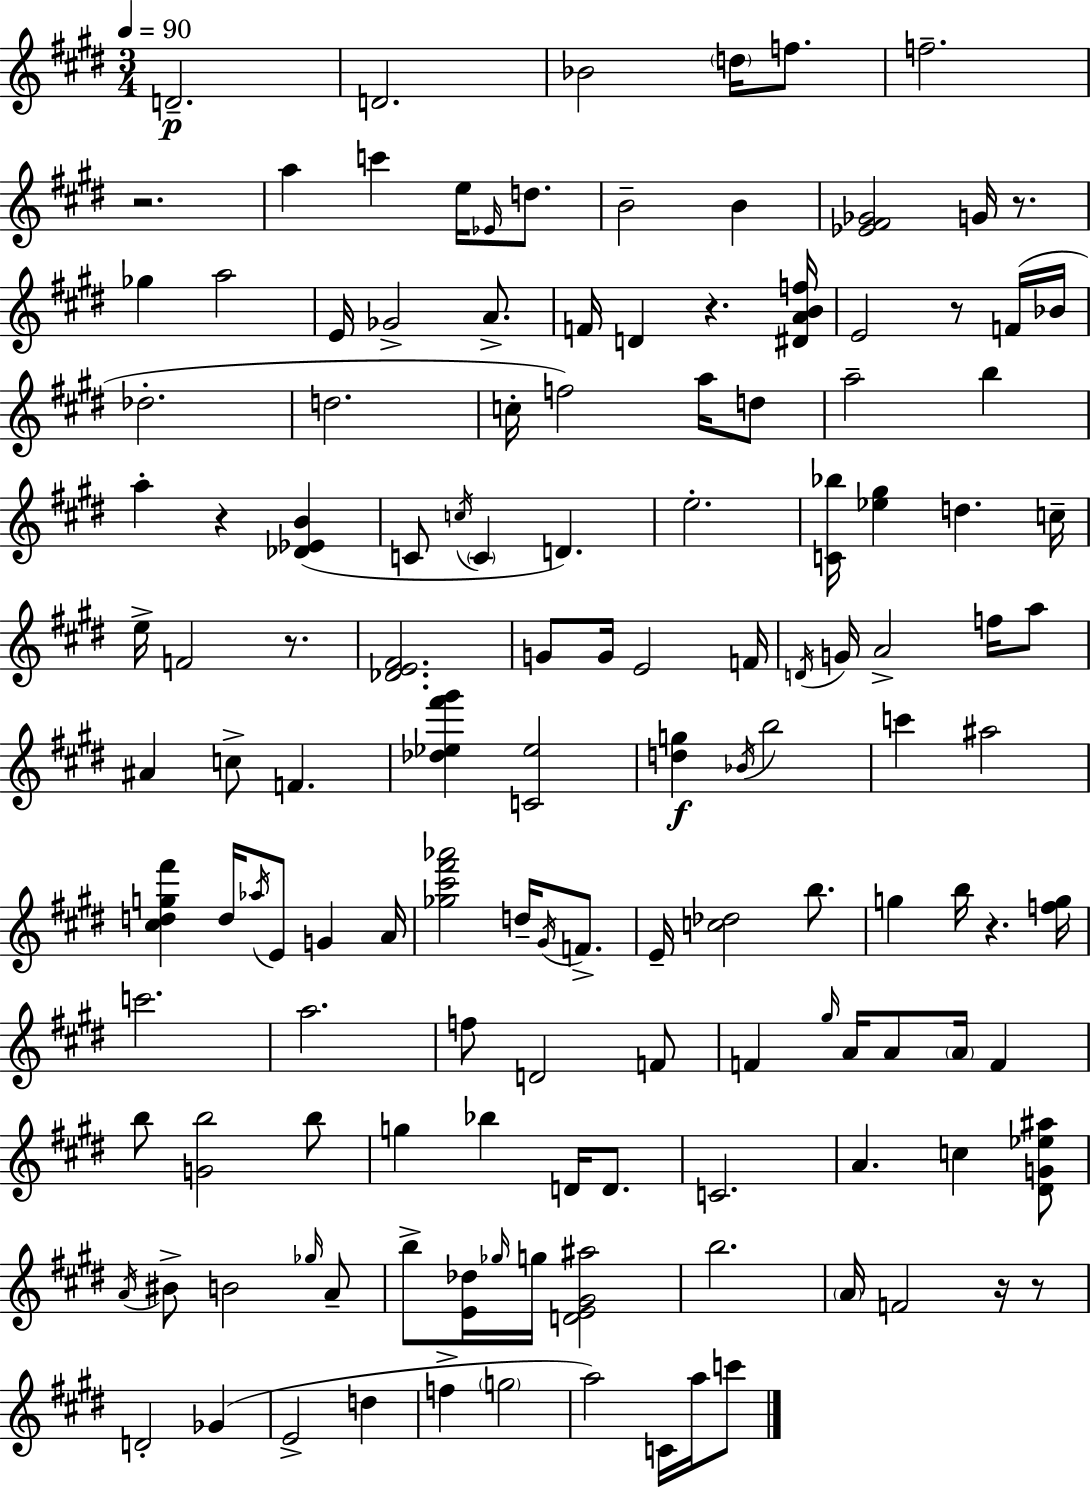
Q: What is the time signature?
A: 3/4